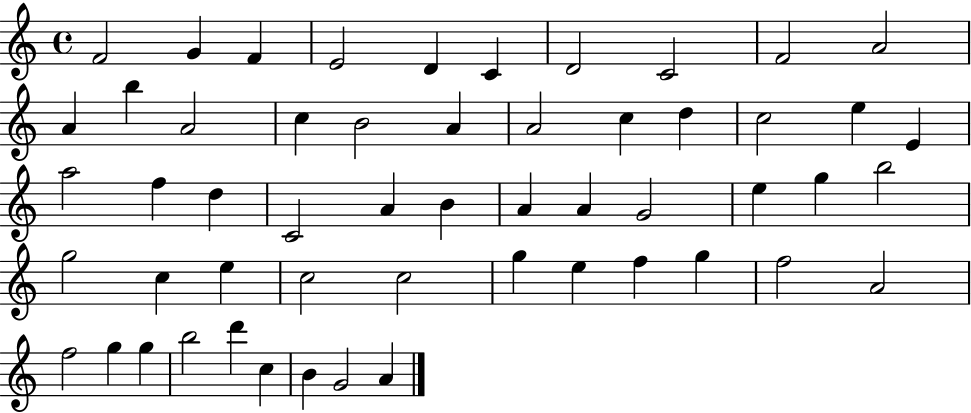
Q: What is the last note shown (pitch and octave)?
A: A4